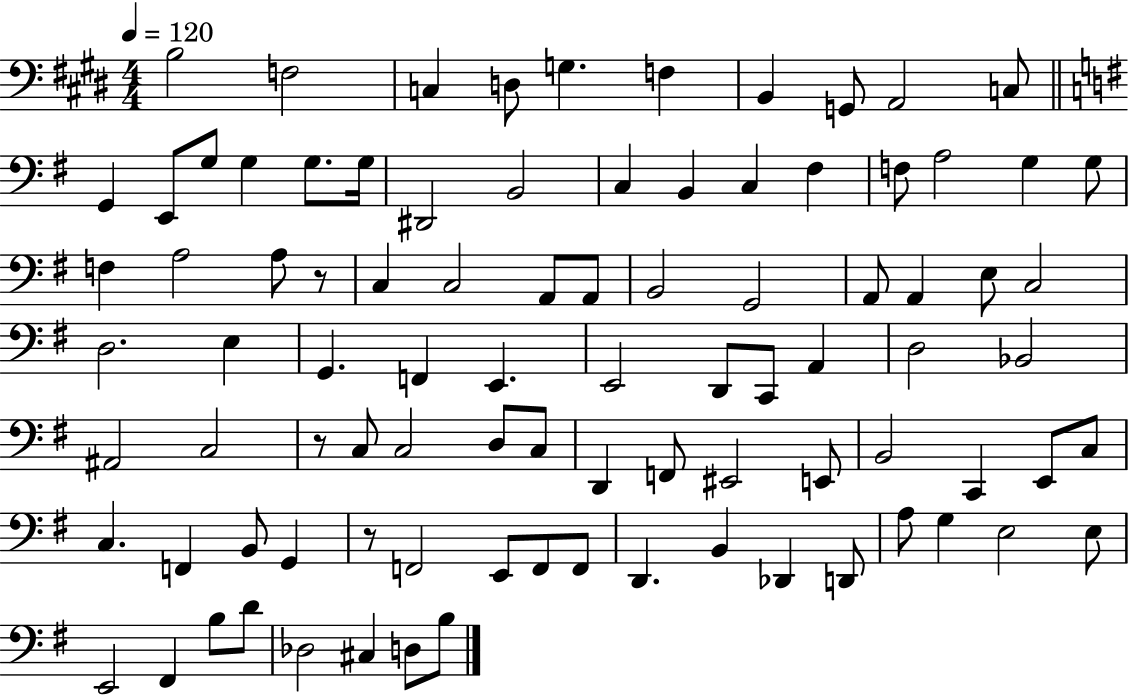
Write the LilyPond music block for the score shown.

{
  \clef bass
  \numericTimeSignature
  \time 4/4
  \key e \major
  \tempo 4 = 120
  b2 f2 | c4 d8 g4. f4 | b,4 g,8 a,2 c8 | \bar "||" \break \key e \minor g,4 e,8 g8 g4 g8. g16 | dis,2 b,2 | c4 b,4 c4 fis4 | f8 a2 g4 g8 | \break f4 a2 a8 r8 | c4 c2 a,8 a,8 | b,2 g,2 | a,8 a,4 e8 c2 | \break d2. e4 | g,4. f,4 e,4. | e,2 d,8 c,8 a,4 | d2 bes,2 | \break ais,2 c2 | r8 c8 c2 d8 c8 | d,4 f,8 eis,2 e,8 | b,2 c,4 e,8 c8 | \break c4. f,4 b,8 g,4 | r8 f,2 e,8 f,8 f,8 | d,4. b,4 des,4 d,8 | a8 g4 e2 e8 | \break e,2 fis,4 b8 d'8 | des2 cis4 d8 b8 | \bar "|."
}